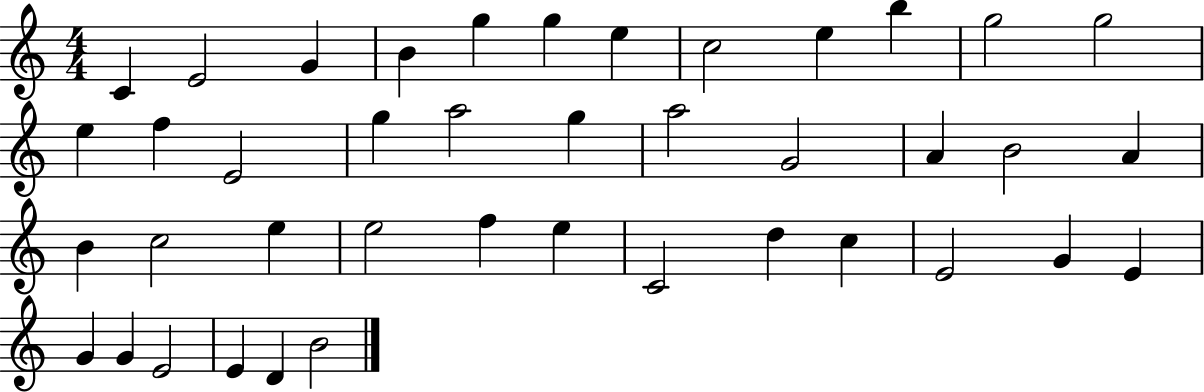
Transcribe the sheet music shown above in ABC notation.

X:1
T:
M:4/4
L:1/8
K:C
C2 E4 G2 | B2 g2 g2 e2 | c4 e2 b2 | g4 g4 |
e2 f2 E4 | g2 a4 g2 | a4 G4 | A2 B4 A2 |
B2 c4 e2 | e4 f2 e2 | C4 d2 c2 | E4 G2 E2 |
G2 G2 E4 | E2 D2 B4 |]